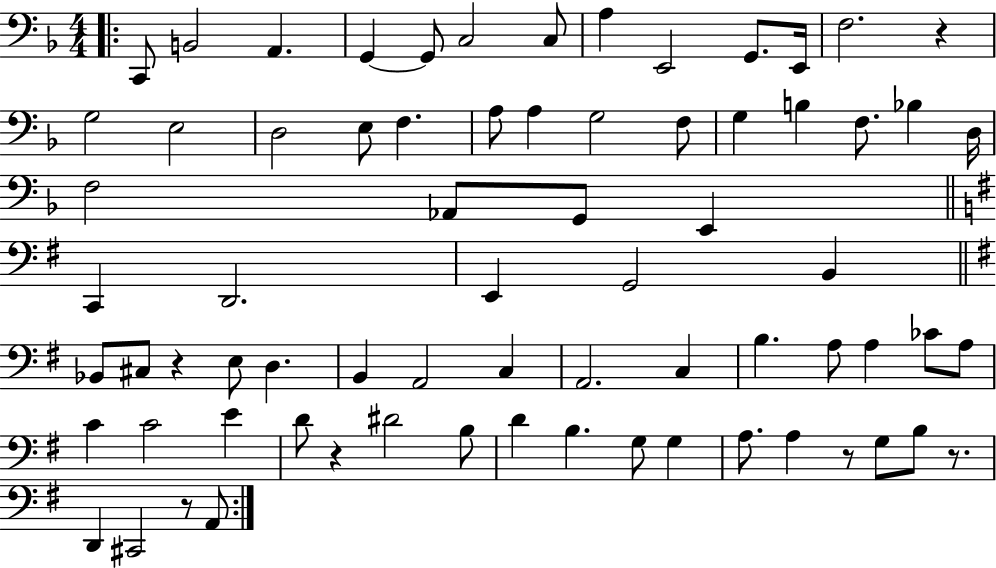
{
  \clef bass
  \numericTimeSignature
  \time 4/4
  \key f \major
  \repeat volta 2 { \bar ".|:" c,8 b,2 a,4. | g,4~ g,8 c2 c8 | a4 e,2 g,8. e,16 | f2. r4 | \break g2 e2 | d2 e8 f4. | a8 a4 g2 f8 | g4 b4 f8. bes4 d16 | \break f2 aes,8 g,8 e,4 | \bar "||" \break \key g \major c,4 d,2. | e,4 g,2 b,4 | \bar "||" \break \key e \minor bes,8 cis8 r4 e8 d4. | b,4 a,2 c4 | a,2. c4 | b4. a8 a4 ces'8 a8 | \break c'4 c'2 e'4 | d'8 r4 dis'2 b8 | d'4 b4. g8 g4 | a8. a4 r8 g8 b8 r8. | \break d,4 cis,2 r8 a,8 | }
}